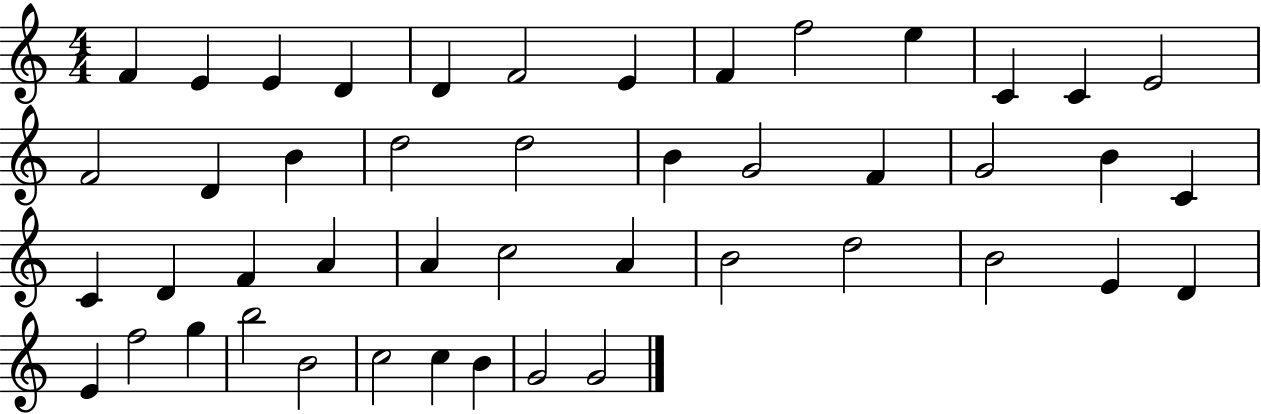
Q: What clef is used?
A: treble